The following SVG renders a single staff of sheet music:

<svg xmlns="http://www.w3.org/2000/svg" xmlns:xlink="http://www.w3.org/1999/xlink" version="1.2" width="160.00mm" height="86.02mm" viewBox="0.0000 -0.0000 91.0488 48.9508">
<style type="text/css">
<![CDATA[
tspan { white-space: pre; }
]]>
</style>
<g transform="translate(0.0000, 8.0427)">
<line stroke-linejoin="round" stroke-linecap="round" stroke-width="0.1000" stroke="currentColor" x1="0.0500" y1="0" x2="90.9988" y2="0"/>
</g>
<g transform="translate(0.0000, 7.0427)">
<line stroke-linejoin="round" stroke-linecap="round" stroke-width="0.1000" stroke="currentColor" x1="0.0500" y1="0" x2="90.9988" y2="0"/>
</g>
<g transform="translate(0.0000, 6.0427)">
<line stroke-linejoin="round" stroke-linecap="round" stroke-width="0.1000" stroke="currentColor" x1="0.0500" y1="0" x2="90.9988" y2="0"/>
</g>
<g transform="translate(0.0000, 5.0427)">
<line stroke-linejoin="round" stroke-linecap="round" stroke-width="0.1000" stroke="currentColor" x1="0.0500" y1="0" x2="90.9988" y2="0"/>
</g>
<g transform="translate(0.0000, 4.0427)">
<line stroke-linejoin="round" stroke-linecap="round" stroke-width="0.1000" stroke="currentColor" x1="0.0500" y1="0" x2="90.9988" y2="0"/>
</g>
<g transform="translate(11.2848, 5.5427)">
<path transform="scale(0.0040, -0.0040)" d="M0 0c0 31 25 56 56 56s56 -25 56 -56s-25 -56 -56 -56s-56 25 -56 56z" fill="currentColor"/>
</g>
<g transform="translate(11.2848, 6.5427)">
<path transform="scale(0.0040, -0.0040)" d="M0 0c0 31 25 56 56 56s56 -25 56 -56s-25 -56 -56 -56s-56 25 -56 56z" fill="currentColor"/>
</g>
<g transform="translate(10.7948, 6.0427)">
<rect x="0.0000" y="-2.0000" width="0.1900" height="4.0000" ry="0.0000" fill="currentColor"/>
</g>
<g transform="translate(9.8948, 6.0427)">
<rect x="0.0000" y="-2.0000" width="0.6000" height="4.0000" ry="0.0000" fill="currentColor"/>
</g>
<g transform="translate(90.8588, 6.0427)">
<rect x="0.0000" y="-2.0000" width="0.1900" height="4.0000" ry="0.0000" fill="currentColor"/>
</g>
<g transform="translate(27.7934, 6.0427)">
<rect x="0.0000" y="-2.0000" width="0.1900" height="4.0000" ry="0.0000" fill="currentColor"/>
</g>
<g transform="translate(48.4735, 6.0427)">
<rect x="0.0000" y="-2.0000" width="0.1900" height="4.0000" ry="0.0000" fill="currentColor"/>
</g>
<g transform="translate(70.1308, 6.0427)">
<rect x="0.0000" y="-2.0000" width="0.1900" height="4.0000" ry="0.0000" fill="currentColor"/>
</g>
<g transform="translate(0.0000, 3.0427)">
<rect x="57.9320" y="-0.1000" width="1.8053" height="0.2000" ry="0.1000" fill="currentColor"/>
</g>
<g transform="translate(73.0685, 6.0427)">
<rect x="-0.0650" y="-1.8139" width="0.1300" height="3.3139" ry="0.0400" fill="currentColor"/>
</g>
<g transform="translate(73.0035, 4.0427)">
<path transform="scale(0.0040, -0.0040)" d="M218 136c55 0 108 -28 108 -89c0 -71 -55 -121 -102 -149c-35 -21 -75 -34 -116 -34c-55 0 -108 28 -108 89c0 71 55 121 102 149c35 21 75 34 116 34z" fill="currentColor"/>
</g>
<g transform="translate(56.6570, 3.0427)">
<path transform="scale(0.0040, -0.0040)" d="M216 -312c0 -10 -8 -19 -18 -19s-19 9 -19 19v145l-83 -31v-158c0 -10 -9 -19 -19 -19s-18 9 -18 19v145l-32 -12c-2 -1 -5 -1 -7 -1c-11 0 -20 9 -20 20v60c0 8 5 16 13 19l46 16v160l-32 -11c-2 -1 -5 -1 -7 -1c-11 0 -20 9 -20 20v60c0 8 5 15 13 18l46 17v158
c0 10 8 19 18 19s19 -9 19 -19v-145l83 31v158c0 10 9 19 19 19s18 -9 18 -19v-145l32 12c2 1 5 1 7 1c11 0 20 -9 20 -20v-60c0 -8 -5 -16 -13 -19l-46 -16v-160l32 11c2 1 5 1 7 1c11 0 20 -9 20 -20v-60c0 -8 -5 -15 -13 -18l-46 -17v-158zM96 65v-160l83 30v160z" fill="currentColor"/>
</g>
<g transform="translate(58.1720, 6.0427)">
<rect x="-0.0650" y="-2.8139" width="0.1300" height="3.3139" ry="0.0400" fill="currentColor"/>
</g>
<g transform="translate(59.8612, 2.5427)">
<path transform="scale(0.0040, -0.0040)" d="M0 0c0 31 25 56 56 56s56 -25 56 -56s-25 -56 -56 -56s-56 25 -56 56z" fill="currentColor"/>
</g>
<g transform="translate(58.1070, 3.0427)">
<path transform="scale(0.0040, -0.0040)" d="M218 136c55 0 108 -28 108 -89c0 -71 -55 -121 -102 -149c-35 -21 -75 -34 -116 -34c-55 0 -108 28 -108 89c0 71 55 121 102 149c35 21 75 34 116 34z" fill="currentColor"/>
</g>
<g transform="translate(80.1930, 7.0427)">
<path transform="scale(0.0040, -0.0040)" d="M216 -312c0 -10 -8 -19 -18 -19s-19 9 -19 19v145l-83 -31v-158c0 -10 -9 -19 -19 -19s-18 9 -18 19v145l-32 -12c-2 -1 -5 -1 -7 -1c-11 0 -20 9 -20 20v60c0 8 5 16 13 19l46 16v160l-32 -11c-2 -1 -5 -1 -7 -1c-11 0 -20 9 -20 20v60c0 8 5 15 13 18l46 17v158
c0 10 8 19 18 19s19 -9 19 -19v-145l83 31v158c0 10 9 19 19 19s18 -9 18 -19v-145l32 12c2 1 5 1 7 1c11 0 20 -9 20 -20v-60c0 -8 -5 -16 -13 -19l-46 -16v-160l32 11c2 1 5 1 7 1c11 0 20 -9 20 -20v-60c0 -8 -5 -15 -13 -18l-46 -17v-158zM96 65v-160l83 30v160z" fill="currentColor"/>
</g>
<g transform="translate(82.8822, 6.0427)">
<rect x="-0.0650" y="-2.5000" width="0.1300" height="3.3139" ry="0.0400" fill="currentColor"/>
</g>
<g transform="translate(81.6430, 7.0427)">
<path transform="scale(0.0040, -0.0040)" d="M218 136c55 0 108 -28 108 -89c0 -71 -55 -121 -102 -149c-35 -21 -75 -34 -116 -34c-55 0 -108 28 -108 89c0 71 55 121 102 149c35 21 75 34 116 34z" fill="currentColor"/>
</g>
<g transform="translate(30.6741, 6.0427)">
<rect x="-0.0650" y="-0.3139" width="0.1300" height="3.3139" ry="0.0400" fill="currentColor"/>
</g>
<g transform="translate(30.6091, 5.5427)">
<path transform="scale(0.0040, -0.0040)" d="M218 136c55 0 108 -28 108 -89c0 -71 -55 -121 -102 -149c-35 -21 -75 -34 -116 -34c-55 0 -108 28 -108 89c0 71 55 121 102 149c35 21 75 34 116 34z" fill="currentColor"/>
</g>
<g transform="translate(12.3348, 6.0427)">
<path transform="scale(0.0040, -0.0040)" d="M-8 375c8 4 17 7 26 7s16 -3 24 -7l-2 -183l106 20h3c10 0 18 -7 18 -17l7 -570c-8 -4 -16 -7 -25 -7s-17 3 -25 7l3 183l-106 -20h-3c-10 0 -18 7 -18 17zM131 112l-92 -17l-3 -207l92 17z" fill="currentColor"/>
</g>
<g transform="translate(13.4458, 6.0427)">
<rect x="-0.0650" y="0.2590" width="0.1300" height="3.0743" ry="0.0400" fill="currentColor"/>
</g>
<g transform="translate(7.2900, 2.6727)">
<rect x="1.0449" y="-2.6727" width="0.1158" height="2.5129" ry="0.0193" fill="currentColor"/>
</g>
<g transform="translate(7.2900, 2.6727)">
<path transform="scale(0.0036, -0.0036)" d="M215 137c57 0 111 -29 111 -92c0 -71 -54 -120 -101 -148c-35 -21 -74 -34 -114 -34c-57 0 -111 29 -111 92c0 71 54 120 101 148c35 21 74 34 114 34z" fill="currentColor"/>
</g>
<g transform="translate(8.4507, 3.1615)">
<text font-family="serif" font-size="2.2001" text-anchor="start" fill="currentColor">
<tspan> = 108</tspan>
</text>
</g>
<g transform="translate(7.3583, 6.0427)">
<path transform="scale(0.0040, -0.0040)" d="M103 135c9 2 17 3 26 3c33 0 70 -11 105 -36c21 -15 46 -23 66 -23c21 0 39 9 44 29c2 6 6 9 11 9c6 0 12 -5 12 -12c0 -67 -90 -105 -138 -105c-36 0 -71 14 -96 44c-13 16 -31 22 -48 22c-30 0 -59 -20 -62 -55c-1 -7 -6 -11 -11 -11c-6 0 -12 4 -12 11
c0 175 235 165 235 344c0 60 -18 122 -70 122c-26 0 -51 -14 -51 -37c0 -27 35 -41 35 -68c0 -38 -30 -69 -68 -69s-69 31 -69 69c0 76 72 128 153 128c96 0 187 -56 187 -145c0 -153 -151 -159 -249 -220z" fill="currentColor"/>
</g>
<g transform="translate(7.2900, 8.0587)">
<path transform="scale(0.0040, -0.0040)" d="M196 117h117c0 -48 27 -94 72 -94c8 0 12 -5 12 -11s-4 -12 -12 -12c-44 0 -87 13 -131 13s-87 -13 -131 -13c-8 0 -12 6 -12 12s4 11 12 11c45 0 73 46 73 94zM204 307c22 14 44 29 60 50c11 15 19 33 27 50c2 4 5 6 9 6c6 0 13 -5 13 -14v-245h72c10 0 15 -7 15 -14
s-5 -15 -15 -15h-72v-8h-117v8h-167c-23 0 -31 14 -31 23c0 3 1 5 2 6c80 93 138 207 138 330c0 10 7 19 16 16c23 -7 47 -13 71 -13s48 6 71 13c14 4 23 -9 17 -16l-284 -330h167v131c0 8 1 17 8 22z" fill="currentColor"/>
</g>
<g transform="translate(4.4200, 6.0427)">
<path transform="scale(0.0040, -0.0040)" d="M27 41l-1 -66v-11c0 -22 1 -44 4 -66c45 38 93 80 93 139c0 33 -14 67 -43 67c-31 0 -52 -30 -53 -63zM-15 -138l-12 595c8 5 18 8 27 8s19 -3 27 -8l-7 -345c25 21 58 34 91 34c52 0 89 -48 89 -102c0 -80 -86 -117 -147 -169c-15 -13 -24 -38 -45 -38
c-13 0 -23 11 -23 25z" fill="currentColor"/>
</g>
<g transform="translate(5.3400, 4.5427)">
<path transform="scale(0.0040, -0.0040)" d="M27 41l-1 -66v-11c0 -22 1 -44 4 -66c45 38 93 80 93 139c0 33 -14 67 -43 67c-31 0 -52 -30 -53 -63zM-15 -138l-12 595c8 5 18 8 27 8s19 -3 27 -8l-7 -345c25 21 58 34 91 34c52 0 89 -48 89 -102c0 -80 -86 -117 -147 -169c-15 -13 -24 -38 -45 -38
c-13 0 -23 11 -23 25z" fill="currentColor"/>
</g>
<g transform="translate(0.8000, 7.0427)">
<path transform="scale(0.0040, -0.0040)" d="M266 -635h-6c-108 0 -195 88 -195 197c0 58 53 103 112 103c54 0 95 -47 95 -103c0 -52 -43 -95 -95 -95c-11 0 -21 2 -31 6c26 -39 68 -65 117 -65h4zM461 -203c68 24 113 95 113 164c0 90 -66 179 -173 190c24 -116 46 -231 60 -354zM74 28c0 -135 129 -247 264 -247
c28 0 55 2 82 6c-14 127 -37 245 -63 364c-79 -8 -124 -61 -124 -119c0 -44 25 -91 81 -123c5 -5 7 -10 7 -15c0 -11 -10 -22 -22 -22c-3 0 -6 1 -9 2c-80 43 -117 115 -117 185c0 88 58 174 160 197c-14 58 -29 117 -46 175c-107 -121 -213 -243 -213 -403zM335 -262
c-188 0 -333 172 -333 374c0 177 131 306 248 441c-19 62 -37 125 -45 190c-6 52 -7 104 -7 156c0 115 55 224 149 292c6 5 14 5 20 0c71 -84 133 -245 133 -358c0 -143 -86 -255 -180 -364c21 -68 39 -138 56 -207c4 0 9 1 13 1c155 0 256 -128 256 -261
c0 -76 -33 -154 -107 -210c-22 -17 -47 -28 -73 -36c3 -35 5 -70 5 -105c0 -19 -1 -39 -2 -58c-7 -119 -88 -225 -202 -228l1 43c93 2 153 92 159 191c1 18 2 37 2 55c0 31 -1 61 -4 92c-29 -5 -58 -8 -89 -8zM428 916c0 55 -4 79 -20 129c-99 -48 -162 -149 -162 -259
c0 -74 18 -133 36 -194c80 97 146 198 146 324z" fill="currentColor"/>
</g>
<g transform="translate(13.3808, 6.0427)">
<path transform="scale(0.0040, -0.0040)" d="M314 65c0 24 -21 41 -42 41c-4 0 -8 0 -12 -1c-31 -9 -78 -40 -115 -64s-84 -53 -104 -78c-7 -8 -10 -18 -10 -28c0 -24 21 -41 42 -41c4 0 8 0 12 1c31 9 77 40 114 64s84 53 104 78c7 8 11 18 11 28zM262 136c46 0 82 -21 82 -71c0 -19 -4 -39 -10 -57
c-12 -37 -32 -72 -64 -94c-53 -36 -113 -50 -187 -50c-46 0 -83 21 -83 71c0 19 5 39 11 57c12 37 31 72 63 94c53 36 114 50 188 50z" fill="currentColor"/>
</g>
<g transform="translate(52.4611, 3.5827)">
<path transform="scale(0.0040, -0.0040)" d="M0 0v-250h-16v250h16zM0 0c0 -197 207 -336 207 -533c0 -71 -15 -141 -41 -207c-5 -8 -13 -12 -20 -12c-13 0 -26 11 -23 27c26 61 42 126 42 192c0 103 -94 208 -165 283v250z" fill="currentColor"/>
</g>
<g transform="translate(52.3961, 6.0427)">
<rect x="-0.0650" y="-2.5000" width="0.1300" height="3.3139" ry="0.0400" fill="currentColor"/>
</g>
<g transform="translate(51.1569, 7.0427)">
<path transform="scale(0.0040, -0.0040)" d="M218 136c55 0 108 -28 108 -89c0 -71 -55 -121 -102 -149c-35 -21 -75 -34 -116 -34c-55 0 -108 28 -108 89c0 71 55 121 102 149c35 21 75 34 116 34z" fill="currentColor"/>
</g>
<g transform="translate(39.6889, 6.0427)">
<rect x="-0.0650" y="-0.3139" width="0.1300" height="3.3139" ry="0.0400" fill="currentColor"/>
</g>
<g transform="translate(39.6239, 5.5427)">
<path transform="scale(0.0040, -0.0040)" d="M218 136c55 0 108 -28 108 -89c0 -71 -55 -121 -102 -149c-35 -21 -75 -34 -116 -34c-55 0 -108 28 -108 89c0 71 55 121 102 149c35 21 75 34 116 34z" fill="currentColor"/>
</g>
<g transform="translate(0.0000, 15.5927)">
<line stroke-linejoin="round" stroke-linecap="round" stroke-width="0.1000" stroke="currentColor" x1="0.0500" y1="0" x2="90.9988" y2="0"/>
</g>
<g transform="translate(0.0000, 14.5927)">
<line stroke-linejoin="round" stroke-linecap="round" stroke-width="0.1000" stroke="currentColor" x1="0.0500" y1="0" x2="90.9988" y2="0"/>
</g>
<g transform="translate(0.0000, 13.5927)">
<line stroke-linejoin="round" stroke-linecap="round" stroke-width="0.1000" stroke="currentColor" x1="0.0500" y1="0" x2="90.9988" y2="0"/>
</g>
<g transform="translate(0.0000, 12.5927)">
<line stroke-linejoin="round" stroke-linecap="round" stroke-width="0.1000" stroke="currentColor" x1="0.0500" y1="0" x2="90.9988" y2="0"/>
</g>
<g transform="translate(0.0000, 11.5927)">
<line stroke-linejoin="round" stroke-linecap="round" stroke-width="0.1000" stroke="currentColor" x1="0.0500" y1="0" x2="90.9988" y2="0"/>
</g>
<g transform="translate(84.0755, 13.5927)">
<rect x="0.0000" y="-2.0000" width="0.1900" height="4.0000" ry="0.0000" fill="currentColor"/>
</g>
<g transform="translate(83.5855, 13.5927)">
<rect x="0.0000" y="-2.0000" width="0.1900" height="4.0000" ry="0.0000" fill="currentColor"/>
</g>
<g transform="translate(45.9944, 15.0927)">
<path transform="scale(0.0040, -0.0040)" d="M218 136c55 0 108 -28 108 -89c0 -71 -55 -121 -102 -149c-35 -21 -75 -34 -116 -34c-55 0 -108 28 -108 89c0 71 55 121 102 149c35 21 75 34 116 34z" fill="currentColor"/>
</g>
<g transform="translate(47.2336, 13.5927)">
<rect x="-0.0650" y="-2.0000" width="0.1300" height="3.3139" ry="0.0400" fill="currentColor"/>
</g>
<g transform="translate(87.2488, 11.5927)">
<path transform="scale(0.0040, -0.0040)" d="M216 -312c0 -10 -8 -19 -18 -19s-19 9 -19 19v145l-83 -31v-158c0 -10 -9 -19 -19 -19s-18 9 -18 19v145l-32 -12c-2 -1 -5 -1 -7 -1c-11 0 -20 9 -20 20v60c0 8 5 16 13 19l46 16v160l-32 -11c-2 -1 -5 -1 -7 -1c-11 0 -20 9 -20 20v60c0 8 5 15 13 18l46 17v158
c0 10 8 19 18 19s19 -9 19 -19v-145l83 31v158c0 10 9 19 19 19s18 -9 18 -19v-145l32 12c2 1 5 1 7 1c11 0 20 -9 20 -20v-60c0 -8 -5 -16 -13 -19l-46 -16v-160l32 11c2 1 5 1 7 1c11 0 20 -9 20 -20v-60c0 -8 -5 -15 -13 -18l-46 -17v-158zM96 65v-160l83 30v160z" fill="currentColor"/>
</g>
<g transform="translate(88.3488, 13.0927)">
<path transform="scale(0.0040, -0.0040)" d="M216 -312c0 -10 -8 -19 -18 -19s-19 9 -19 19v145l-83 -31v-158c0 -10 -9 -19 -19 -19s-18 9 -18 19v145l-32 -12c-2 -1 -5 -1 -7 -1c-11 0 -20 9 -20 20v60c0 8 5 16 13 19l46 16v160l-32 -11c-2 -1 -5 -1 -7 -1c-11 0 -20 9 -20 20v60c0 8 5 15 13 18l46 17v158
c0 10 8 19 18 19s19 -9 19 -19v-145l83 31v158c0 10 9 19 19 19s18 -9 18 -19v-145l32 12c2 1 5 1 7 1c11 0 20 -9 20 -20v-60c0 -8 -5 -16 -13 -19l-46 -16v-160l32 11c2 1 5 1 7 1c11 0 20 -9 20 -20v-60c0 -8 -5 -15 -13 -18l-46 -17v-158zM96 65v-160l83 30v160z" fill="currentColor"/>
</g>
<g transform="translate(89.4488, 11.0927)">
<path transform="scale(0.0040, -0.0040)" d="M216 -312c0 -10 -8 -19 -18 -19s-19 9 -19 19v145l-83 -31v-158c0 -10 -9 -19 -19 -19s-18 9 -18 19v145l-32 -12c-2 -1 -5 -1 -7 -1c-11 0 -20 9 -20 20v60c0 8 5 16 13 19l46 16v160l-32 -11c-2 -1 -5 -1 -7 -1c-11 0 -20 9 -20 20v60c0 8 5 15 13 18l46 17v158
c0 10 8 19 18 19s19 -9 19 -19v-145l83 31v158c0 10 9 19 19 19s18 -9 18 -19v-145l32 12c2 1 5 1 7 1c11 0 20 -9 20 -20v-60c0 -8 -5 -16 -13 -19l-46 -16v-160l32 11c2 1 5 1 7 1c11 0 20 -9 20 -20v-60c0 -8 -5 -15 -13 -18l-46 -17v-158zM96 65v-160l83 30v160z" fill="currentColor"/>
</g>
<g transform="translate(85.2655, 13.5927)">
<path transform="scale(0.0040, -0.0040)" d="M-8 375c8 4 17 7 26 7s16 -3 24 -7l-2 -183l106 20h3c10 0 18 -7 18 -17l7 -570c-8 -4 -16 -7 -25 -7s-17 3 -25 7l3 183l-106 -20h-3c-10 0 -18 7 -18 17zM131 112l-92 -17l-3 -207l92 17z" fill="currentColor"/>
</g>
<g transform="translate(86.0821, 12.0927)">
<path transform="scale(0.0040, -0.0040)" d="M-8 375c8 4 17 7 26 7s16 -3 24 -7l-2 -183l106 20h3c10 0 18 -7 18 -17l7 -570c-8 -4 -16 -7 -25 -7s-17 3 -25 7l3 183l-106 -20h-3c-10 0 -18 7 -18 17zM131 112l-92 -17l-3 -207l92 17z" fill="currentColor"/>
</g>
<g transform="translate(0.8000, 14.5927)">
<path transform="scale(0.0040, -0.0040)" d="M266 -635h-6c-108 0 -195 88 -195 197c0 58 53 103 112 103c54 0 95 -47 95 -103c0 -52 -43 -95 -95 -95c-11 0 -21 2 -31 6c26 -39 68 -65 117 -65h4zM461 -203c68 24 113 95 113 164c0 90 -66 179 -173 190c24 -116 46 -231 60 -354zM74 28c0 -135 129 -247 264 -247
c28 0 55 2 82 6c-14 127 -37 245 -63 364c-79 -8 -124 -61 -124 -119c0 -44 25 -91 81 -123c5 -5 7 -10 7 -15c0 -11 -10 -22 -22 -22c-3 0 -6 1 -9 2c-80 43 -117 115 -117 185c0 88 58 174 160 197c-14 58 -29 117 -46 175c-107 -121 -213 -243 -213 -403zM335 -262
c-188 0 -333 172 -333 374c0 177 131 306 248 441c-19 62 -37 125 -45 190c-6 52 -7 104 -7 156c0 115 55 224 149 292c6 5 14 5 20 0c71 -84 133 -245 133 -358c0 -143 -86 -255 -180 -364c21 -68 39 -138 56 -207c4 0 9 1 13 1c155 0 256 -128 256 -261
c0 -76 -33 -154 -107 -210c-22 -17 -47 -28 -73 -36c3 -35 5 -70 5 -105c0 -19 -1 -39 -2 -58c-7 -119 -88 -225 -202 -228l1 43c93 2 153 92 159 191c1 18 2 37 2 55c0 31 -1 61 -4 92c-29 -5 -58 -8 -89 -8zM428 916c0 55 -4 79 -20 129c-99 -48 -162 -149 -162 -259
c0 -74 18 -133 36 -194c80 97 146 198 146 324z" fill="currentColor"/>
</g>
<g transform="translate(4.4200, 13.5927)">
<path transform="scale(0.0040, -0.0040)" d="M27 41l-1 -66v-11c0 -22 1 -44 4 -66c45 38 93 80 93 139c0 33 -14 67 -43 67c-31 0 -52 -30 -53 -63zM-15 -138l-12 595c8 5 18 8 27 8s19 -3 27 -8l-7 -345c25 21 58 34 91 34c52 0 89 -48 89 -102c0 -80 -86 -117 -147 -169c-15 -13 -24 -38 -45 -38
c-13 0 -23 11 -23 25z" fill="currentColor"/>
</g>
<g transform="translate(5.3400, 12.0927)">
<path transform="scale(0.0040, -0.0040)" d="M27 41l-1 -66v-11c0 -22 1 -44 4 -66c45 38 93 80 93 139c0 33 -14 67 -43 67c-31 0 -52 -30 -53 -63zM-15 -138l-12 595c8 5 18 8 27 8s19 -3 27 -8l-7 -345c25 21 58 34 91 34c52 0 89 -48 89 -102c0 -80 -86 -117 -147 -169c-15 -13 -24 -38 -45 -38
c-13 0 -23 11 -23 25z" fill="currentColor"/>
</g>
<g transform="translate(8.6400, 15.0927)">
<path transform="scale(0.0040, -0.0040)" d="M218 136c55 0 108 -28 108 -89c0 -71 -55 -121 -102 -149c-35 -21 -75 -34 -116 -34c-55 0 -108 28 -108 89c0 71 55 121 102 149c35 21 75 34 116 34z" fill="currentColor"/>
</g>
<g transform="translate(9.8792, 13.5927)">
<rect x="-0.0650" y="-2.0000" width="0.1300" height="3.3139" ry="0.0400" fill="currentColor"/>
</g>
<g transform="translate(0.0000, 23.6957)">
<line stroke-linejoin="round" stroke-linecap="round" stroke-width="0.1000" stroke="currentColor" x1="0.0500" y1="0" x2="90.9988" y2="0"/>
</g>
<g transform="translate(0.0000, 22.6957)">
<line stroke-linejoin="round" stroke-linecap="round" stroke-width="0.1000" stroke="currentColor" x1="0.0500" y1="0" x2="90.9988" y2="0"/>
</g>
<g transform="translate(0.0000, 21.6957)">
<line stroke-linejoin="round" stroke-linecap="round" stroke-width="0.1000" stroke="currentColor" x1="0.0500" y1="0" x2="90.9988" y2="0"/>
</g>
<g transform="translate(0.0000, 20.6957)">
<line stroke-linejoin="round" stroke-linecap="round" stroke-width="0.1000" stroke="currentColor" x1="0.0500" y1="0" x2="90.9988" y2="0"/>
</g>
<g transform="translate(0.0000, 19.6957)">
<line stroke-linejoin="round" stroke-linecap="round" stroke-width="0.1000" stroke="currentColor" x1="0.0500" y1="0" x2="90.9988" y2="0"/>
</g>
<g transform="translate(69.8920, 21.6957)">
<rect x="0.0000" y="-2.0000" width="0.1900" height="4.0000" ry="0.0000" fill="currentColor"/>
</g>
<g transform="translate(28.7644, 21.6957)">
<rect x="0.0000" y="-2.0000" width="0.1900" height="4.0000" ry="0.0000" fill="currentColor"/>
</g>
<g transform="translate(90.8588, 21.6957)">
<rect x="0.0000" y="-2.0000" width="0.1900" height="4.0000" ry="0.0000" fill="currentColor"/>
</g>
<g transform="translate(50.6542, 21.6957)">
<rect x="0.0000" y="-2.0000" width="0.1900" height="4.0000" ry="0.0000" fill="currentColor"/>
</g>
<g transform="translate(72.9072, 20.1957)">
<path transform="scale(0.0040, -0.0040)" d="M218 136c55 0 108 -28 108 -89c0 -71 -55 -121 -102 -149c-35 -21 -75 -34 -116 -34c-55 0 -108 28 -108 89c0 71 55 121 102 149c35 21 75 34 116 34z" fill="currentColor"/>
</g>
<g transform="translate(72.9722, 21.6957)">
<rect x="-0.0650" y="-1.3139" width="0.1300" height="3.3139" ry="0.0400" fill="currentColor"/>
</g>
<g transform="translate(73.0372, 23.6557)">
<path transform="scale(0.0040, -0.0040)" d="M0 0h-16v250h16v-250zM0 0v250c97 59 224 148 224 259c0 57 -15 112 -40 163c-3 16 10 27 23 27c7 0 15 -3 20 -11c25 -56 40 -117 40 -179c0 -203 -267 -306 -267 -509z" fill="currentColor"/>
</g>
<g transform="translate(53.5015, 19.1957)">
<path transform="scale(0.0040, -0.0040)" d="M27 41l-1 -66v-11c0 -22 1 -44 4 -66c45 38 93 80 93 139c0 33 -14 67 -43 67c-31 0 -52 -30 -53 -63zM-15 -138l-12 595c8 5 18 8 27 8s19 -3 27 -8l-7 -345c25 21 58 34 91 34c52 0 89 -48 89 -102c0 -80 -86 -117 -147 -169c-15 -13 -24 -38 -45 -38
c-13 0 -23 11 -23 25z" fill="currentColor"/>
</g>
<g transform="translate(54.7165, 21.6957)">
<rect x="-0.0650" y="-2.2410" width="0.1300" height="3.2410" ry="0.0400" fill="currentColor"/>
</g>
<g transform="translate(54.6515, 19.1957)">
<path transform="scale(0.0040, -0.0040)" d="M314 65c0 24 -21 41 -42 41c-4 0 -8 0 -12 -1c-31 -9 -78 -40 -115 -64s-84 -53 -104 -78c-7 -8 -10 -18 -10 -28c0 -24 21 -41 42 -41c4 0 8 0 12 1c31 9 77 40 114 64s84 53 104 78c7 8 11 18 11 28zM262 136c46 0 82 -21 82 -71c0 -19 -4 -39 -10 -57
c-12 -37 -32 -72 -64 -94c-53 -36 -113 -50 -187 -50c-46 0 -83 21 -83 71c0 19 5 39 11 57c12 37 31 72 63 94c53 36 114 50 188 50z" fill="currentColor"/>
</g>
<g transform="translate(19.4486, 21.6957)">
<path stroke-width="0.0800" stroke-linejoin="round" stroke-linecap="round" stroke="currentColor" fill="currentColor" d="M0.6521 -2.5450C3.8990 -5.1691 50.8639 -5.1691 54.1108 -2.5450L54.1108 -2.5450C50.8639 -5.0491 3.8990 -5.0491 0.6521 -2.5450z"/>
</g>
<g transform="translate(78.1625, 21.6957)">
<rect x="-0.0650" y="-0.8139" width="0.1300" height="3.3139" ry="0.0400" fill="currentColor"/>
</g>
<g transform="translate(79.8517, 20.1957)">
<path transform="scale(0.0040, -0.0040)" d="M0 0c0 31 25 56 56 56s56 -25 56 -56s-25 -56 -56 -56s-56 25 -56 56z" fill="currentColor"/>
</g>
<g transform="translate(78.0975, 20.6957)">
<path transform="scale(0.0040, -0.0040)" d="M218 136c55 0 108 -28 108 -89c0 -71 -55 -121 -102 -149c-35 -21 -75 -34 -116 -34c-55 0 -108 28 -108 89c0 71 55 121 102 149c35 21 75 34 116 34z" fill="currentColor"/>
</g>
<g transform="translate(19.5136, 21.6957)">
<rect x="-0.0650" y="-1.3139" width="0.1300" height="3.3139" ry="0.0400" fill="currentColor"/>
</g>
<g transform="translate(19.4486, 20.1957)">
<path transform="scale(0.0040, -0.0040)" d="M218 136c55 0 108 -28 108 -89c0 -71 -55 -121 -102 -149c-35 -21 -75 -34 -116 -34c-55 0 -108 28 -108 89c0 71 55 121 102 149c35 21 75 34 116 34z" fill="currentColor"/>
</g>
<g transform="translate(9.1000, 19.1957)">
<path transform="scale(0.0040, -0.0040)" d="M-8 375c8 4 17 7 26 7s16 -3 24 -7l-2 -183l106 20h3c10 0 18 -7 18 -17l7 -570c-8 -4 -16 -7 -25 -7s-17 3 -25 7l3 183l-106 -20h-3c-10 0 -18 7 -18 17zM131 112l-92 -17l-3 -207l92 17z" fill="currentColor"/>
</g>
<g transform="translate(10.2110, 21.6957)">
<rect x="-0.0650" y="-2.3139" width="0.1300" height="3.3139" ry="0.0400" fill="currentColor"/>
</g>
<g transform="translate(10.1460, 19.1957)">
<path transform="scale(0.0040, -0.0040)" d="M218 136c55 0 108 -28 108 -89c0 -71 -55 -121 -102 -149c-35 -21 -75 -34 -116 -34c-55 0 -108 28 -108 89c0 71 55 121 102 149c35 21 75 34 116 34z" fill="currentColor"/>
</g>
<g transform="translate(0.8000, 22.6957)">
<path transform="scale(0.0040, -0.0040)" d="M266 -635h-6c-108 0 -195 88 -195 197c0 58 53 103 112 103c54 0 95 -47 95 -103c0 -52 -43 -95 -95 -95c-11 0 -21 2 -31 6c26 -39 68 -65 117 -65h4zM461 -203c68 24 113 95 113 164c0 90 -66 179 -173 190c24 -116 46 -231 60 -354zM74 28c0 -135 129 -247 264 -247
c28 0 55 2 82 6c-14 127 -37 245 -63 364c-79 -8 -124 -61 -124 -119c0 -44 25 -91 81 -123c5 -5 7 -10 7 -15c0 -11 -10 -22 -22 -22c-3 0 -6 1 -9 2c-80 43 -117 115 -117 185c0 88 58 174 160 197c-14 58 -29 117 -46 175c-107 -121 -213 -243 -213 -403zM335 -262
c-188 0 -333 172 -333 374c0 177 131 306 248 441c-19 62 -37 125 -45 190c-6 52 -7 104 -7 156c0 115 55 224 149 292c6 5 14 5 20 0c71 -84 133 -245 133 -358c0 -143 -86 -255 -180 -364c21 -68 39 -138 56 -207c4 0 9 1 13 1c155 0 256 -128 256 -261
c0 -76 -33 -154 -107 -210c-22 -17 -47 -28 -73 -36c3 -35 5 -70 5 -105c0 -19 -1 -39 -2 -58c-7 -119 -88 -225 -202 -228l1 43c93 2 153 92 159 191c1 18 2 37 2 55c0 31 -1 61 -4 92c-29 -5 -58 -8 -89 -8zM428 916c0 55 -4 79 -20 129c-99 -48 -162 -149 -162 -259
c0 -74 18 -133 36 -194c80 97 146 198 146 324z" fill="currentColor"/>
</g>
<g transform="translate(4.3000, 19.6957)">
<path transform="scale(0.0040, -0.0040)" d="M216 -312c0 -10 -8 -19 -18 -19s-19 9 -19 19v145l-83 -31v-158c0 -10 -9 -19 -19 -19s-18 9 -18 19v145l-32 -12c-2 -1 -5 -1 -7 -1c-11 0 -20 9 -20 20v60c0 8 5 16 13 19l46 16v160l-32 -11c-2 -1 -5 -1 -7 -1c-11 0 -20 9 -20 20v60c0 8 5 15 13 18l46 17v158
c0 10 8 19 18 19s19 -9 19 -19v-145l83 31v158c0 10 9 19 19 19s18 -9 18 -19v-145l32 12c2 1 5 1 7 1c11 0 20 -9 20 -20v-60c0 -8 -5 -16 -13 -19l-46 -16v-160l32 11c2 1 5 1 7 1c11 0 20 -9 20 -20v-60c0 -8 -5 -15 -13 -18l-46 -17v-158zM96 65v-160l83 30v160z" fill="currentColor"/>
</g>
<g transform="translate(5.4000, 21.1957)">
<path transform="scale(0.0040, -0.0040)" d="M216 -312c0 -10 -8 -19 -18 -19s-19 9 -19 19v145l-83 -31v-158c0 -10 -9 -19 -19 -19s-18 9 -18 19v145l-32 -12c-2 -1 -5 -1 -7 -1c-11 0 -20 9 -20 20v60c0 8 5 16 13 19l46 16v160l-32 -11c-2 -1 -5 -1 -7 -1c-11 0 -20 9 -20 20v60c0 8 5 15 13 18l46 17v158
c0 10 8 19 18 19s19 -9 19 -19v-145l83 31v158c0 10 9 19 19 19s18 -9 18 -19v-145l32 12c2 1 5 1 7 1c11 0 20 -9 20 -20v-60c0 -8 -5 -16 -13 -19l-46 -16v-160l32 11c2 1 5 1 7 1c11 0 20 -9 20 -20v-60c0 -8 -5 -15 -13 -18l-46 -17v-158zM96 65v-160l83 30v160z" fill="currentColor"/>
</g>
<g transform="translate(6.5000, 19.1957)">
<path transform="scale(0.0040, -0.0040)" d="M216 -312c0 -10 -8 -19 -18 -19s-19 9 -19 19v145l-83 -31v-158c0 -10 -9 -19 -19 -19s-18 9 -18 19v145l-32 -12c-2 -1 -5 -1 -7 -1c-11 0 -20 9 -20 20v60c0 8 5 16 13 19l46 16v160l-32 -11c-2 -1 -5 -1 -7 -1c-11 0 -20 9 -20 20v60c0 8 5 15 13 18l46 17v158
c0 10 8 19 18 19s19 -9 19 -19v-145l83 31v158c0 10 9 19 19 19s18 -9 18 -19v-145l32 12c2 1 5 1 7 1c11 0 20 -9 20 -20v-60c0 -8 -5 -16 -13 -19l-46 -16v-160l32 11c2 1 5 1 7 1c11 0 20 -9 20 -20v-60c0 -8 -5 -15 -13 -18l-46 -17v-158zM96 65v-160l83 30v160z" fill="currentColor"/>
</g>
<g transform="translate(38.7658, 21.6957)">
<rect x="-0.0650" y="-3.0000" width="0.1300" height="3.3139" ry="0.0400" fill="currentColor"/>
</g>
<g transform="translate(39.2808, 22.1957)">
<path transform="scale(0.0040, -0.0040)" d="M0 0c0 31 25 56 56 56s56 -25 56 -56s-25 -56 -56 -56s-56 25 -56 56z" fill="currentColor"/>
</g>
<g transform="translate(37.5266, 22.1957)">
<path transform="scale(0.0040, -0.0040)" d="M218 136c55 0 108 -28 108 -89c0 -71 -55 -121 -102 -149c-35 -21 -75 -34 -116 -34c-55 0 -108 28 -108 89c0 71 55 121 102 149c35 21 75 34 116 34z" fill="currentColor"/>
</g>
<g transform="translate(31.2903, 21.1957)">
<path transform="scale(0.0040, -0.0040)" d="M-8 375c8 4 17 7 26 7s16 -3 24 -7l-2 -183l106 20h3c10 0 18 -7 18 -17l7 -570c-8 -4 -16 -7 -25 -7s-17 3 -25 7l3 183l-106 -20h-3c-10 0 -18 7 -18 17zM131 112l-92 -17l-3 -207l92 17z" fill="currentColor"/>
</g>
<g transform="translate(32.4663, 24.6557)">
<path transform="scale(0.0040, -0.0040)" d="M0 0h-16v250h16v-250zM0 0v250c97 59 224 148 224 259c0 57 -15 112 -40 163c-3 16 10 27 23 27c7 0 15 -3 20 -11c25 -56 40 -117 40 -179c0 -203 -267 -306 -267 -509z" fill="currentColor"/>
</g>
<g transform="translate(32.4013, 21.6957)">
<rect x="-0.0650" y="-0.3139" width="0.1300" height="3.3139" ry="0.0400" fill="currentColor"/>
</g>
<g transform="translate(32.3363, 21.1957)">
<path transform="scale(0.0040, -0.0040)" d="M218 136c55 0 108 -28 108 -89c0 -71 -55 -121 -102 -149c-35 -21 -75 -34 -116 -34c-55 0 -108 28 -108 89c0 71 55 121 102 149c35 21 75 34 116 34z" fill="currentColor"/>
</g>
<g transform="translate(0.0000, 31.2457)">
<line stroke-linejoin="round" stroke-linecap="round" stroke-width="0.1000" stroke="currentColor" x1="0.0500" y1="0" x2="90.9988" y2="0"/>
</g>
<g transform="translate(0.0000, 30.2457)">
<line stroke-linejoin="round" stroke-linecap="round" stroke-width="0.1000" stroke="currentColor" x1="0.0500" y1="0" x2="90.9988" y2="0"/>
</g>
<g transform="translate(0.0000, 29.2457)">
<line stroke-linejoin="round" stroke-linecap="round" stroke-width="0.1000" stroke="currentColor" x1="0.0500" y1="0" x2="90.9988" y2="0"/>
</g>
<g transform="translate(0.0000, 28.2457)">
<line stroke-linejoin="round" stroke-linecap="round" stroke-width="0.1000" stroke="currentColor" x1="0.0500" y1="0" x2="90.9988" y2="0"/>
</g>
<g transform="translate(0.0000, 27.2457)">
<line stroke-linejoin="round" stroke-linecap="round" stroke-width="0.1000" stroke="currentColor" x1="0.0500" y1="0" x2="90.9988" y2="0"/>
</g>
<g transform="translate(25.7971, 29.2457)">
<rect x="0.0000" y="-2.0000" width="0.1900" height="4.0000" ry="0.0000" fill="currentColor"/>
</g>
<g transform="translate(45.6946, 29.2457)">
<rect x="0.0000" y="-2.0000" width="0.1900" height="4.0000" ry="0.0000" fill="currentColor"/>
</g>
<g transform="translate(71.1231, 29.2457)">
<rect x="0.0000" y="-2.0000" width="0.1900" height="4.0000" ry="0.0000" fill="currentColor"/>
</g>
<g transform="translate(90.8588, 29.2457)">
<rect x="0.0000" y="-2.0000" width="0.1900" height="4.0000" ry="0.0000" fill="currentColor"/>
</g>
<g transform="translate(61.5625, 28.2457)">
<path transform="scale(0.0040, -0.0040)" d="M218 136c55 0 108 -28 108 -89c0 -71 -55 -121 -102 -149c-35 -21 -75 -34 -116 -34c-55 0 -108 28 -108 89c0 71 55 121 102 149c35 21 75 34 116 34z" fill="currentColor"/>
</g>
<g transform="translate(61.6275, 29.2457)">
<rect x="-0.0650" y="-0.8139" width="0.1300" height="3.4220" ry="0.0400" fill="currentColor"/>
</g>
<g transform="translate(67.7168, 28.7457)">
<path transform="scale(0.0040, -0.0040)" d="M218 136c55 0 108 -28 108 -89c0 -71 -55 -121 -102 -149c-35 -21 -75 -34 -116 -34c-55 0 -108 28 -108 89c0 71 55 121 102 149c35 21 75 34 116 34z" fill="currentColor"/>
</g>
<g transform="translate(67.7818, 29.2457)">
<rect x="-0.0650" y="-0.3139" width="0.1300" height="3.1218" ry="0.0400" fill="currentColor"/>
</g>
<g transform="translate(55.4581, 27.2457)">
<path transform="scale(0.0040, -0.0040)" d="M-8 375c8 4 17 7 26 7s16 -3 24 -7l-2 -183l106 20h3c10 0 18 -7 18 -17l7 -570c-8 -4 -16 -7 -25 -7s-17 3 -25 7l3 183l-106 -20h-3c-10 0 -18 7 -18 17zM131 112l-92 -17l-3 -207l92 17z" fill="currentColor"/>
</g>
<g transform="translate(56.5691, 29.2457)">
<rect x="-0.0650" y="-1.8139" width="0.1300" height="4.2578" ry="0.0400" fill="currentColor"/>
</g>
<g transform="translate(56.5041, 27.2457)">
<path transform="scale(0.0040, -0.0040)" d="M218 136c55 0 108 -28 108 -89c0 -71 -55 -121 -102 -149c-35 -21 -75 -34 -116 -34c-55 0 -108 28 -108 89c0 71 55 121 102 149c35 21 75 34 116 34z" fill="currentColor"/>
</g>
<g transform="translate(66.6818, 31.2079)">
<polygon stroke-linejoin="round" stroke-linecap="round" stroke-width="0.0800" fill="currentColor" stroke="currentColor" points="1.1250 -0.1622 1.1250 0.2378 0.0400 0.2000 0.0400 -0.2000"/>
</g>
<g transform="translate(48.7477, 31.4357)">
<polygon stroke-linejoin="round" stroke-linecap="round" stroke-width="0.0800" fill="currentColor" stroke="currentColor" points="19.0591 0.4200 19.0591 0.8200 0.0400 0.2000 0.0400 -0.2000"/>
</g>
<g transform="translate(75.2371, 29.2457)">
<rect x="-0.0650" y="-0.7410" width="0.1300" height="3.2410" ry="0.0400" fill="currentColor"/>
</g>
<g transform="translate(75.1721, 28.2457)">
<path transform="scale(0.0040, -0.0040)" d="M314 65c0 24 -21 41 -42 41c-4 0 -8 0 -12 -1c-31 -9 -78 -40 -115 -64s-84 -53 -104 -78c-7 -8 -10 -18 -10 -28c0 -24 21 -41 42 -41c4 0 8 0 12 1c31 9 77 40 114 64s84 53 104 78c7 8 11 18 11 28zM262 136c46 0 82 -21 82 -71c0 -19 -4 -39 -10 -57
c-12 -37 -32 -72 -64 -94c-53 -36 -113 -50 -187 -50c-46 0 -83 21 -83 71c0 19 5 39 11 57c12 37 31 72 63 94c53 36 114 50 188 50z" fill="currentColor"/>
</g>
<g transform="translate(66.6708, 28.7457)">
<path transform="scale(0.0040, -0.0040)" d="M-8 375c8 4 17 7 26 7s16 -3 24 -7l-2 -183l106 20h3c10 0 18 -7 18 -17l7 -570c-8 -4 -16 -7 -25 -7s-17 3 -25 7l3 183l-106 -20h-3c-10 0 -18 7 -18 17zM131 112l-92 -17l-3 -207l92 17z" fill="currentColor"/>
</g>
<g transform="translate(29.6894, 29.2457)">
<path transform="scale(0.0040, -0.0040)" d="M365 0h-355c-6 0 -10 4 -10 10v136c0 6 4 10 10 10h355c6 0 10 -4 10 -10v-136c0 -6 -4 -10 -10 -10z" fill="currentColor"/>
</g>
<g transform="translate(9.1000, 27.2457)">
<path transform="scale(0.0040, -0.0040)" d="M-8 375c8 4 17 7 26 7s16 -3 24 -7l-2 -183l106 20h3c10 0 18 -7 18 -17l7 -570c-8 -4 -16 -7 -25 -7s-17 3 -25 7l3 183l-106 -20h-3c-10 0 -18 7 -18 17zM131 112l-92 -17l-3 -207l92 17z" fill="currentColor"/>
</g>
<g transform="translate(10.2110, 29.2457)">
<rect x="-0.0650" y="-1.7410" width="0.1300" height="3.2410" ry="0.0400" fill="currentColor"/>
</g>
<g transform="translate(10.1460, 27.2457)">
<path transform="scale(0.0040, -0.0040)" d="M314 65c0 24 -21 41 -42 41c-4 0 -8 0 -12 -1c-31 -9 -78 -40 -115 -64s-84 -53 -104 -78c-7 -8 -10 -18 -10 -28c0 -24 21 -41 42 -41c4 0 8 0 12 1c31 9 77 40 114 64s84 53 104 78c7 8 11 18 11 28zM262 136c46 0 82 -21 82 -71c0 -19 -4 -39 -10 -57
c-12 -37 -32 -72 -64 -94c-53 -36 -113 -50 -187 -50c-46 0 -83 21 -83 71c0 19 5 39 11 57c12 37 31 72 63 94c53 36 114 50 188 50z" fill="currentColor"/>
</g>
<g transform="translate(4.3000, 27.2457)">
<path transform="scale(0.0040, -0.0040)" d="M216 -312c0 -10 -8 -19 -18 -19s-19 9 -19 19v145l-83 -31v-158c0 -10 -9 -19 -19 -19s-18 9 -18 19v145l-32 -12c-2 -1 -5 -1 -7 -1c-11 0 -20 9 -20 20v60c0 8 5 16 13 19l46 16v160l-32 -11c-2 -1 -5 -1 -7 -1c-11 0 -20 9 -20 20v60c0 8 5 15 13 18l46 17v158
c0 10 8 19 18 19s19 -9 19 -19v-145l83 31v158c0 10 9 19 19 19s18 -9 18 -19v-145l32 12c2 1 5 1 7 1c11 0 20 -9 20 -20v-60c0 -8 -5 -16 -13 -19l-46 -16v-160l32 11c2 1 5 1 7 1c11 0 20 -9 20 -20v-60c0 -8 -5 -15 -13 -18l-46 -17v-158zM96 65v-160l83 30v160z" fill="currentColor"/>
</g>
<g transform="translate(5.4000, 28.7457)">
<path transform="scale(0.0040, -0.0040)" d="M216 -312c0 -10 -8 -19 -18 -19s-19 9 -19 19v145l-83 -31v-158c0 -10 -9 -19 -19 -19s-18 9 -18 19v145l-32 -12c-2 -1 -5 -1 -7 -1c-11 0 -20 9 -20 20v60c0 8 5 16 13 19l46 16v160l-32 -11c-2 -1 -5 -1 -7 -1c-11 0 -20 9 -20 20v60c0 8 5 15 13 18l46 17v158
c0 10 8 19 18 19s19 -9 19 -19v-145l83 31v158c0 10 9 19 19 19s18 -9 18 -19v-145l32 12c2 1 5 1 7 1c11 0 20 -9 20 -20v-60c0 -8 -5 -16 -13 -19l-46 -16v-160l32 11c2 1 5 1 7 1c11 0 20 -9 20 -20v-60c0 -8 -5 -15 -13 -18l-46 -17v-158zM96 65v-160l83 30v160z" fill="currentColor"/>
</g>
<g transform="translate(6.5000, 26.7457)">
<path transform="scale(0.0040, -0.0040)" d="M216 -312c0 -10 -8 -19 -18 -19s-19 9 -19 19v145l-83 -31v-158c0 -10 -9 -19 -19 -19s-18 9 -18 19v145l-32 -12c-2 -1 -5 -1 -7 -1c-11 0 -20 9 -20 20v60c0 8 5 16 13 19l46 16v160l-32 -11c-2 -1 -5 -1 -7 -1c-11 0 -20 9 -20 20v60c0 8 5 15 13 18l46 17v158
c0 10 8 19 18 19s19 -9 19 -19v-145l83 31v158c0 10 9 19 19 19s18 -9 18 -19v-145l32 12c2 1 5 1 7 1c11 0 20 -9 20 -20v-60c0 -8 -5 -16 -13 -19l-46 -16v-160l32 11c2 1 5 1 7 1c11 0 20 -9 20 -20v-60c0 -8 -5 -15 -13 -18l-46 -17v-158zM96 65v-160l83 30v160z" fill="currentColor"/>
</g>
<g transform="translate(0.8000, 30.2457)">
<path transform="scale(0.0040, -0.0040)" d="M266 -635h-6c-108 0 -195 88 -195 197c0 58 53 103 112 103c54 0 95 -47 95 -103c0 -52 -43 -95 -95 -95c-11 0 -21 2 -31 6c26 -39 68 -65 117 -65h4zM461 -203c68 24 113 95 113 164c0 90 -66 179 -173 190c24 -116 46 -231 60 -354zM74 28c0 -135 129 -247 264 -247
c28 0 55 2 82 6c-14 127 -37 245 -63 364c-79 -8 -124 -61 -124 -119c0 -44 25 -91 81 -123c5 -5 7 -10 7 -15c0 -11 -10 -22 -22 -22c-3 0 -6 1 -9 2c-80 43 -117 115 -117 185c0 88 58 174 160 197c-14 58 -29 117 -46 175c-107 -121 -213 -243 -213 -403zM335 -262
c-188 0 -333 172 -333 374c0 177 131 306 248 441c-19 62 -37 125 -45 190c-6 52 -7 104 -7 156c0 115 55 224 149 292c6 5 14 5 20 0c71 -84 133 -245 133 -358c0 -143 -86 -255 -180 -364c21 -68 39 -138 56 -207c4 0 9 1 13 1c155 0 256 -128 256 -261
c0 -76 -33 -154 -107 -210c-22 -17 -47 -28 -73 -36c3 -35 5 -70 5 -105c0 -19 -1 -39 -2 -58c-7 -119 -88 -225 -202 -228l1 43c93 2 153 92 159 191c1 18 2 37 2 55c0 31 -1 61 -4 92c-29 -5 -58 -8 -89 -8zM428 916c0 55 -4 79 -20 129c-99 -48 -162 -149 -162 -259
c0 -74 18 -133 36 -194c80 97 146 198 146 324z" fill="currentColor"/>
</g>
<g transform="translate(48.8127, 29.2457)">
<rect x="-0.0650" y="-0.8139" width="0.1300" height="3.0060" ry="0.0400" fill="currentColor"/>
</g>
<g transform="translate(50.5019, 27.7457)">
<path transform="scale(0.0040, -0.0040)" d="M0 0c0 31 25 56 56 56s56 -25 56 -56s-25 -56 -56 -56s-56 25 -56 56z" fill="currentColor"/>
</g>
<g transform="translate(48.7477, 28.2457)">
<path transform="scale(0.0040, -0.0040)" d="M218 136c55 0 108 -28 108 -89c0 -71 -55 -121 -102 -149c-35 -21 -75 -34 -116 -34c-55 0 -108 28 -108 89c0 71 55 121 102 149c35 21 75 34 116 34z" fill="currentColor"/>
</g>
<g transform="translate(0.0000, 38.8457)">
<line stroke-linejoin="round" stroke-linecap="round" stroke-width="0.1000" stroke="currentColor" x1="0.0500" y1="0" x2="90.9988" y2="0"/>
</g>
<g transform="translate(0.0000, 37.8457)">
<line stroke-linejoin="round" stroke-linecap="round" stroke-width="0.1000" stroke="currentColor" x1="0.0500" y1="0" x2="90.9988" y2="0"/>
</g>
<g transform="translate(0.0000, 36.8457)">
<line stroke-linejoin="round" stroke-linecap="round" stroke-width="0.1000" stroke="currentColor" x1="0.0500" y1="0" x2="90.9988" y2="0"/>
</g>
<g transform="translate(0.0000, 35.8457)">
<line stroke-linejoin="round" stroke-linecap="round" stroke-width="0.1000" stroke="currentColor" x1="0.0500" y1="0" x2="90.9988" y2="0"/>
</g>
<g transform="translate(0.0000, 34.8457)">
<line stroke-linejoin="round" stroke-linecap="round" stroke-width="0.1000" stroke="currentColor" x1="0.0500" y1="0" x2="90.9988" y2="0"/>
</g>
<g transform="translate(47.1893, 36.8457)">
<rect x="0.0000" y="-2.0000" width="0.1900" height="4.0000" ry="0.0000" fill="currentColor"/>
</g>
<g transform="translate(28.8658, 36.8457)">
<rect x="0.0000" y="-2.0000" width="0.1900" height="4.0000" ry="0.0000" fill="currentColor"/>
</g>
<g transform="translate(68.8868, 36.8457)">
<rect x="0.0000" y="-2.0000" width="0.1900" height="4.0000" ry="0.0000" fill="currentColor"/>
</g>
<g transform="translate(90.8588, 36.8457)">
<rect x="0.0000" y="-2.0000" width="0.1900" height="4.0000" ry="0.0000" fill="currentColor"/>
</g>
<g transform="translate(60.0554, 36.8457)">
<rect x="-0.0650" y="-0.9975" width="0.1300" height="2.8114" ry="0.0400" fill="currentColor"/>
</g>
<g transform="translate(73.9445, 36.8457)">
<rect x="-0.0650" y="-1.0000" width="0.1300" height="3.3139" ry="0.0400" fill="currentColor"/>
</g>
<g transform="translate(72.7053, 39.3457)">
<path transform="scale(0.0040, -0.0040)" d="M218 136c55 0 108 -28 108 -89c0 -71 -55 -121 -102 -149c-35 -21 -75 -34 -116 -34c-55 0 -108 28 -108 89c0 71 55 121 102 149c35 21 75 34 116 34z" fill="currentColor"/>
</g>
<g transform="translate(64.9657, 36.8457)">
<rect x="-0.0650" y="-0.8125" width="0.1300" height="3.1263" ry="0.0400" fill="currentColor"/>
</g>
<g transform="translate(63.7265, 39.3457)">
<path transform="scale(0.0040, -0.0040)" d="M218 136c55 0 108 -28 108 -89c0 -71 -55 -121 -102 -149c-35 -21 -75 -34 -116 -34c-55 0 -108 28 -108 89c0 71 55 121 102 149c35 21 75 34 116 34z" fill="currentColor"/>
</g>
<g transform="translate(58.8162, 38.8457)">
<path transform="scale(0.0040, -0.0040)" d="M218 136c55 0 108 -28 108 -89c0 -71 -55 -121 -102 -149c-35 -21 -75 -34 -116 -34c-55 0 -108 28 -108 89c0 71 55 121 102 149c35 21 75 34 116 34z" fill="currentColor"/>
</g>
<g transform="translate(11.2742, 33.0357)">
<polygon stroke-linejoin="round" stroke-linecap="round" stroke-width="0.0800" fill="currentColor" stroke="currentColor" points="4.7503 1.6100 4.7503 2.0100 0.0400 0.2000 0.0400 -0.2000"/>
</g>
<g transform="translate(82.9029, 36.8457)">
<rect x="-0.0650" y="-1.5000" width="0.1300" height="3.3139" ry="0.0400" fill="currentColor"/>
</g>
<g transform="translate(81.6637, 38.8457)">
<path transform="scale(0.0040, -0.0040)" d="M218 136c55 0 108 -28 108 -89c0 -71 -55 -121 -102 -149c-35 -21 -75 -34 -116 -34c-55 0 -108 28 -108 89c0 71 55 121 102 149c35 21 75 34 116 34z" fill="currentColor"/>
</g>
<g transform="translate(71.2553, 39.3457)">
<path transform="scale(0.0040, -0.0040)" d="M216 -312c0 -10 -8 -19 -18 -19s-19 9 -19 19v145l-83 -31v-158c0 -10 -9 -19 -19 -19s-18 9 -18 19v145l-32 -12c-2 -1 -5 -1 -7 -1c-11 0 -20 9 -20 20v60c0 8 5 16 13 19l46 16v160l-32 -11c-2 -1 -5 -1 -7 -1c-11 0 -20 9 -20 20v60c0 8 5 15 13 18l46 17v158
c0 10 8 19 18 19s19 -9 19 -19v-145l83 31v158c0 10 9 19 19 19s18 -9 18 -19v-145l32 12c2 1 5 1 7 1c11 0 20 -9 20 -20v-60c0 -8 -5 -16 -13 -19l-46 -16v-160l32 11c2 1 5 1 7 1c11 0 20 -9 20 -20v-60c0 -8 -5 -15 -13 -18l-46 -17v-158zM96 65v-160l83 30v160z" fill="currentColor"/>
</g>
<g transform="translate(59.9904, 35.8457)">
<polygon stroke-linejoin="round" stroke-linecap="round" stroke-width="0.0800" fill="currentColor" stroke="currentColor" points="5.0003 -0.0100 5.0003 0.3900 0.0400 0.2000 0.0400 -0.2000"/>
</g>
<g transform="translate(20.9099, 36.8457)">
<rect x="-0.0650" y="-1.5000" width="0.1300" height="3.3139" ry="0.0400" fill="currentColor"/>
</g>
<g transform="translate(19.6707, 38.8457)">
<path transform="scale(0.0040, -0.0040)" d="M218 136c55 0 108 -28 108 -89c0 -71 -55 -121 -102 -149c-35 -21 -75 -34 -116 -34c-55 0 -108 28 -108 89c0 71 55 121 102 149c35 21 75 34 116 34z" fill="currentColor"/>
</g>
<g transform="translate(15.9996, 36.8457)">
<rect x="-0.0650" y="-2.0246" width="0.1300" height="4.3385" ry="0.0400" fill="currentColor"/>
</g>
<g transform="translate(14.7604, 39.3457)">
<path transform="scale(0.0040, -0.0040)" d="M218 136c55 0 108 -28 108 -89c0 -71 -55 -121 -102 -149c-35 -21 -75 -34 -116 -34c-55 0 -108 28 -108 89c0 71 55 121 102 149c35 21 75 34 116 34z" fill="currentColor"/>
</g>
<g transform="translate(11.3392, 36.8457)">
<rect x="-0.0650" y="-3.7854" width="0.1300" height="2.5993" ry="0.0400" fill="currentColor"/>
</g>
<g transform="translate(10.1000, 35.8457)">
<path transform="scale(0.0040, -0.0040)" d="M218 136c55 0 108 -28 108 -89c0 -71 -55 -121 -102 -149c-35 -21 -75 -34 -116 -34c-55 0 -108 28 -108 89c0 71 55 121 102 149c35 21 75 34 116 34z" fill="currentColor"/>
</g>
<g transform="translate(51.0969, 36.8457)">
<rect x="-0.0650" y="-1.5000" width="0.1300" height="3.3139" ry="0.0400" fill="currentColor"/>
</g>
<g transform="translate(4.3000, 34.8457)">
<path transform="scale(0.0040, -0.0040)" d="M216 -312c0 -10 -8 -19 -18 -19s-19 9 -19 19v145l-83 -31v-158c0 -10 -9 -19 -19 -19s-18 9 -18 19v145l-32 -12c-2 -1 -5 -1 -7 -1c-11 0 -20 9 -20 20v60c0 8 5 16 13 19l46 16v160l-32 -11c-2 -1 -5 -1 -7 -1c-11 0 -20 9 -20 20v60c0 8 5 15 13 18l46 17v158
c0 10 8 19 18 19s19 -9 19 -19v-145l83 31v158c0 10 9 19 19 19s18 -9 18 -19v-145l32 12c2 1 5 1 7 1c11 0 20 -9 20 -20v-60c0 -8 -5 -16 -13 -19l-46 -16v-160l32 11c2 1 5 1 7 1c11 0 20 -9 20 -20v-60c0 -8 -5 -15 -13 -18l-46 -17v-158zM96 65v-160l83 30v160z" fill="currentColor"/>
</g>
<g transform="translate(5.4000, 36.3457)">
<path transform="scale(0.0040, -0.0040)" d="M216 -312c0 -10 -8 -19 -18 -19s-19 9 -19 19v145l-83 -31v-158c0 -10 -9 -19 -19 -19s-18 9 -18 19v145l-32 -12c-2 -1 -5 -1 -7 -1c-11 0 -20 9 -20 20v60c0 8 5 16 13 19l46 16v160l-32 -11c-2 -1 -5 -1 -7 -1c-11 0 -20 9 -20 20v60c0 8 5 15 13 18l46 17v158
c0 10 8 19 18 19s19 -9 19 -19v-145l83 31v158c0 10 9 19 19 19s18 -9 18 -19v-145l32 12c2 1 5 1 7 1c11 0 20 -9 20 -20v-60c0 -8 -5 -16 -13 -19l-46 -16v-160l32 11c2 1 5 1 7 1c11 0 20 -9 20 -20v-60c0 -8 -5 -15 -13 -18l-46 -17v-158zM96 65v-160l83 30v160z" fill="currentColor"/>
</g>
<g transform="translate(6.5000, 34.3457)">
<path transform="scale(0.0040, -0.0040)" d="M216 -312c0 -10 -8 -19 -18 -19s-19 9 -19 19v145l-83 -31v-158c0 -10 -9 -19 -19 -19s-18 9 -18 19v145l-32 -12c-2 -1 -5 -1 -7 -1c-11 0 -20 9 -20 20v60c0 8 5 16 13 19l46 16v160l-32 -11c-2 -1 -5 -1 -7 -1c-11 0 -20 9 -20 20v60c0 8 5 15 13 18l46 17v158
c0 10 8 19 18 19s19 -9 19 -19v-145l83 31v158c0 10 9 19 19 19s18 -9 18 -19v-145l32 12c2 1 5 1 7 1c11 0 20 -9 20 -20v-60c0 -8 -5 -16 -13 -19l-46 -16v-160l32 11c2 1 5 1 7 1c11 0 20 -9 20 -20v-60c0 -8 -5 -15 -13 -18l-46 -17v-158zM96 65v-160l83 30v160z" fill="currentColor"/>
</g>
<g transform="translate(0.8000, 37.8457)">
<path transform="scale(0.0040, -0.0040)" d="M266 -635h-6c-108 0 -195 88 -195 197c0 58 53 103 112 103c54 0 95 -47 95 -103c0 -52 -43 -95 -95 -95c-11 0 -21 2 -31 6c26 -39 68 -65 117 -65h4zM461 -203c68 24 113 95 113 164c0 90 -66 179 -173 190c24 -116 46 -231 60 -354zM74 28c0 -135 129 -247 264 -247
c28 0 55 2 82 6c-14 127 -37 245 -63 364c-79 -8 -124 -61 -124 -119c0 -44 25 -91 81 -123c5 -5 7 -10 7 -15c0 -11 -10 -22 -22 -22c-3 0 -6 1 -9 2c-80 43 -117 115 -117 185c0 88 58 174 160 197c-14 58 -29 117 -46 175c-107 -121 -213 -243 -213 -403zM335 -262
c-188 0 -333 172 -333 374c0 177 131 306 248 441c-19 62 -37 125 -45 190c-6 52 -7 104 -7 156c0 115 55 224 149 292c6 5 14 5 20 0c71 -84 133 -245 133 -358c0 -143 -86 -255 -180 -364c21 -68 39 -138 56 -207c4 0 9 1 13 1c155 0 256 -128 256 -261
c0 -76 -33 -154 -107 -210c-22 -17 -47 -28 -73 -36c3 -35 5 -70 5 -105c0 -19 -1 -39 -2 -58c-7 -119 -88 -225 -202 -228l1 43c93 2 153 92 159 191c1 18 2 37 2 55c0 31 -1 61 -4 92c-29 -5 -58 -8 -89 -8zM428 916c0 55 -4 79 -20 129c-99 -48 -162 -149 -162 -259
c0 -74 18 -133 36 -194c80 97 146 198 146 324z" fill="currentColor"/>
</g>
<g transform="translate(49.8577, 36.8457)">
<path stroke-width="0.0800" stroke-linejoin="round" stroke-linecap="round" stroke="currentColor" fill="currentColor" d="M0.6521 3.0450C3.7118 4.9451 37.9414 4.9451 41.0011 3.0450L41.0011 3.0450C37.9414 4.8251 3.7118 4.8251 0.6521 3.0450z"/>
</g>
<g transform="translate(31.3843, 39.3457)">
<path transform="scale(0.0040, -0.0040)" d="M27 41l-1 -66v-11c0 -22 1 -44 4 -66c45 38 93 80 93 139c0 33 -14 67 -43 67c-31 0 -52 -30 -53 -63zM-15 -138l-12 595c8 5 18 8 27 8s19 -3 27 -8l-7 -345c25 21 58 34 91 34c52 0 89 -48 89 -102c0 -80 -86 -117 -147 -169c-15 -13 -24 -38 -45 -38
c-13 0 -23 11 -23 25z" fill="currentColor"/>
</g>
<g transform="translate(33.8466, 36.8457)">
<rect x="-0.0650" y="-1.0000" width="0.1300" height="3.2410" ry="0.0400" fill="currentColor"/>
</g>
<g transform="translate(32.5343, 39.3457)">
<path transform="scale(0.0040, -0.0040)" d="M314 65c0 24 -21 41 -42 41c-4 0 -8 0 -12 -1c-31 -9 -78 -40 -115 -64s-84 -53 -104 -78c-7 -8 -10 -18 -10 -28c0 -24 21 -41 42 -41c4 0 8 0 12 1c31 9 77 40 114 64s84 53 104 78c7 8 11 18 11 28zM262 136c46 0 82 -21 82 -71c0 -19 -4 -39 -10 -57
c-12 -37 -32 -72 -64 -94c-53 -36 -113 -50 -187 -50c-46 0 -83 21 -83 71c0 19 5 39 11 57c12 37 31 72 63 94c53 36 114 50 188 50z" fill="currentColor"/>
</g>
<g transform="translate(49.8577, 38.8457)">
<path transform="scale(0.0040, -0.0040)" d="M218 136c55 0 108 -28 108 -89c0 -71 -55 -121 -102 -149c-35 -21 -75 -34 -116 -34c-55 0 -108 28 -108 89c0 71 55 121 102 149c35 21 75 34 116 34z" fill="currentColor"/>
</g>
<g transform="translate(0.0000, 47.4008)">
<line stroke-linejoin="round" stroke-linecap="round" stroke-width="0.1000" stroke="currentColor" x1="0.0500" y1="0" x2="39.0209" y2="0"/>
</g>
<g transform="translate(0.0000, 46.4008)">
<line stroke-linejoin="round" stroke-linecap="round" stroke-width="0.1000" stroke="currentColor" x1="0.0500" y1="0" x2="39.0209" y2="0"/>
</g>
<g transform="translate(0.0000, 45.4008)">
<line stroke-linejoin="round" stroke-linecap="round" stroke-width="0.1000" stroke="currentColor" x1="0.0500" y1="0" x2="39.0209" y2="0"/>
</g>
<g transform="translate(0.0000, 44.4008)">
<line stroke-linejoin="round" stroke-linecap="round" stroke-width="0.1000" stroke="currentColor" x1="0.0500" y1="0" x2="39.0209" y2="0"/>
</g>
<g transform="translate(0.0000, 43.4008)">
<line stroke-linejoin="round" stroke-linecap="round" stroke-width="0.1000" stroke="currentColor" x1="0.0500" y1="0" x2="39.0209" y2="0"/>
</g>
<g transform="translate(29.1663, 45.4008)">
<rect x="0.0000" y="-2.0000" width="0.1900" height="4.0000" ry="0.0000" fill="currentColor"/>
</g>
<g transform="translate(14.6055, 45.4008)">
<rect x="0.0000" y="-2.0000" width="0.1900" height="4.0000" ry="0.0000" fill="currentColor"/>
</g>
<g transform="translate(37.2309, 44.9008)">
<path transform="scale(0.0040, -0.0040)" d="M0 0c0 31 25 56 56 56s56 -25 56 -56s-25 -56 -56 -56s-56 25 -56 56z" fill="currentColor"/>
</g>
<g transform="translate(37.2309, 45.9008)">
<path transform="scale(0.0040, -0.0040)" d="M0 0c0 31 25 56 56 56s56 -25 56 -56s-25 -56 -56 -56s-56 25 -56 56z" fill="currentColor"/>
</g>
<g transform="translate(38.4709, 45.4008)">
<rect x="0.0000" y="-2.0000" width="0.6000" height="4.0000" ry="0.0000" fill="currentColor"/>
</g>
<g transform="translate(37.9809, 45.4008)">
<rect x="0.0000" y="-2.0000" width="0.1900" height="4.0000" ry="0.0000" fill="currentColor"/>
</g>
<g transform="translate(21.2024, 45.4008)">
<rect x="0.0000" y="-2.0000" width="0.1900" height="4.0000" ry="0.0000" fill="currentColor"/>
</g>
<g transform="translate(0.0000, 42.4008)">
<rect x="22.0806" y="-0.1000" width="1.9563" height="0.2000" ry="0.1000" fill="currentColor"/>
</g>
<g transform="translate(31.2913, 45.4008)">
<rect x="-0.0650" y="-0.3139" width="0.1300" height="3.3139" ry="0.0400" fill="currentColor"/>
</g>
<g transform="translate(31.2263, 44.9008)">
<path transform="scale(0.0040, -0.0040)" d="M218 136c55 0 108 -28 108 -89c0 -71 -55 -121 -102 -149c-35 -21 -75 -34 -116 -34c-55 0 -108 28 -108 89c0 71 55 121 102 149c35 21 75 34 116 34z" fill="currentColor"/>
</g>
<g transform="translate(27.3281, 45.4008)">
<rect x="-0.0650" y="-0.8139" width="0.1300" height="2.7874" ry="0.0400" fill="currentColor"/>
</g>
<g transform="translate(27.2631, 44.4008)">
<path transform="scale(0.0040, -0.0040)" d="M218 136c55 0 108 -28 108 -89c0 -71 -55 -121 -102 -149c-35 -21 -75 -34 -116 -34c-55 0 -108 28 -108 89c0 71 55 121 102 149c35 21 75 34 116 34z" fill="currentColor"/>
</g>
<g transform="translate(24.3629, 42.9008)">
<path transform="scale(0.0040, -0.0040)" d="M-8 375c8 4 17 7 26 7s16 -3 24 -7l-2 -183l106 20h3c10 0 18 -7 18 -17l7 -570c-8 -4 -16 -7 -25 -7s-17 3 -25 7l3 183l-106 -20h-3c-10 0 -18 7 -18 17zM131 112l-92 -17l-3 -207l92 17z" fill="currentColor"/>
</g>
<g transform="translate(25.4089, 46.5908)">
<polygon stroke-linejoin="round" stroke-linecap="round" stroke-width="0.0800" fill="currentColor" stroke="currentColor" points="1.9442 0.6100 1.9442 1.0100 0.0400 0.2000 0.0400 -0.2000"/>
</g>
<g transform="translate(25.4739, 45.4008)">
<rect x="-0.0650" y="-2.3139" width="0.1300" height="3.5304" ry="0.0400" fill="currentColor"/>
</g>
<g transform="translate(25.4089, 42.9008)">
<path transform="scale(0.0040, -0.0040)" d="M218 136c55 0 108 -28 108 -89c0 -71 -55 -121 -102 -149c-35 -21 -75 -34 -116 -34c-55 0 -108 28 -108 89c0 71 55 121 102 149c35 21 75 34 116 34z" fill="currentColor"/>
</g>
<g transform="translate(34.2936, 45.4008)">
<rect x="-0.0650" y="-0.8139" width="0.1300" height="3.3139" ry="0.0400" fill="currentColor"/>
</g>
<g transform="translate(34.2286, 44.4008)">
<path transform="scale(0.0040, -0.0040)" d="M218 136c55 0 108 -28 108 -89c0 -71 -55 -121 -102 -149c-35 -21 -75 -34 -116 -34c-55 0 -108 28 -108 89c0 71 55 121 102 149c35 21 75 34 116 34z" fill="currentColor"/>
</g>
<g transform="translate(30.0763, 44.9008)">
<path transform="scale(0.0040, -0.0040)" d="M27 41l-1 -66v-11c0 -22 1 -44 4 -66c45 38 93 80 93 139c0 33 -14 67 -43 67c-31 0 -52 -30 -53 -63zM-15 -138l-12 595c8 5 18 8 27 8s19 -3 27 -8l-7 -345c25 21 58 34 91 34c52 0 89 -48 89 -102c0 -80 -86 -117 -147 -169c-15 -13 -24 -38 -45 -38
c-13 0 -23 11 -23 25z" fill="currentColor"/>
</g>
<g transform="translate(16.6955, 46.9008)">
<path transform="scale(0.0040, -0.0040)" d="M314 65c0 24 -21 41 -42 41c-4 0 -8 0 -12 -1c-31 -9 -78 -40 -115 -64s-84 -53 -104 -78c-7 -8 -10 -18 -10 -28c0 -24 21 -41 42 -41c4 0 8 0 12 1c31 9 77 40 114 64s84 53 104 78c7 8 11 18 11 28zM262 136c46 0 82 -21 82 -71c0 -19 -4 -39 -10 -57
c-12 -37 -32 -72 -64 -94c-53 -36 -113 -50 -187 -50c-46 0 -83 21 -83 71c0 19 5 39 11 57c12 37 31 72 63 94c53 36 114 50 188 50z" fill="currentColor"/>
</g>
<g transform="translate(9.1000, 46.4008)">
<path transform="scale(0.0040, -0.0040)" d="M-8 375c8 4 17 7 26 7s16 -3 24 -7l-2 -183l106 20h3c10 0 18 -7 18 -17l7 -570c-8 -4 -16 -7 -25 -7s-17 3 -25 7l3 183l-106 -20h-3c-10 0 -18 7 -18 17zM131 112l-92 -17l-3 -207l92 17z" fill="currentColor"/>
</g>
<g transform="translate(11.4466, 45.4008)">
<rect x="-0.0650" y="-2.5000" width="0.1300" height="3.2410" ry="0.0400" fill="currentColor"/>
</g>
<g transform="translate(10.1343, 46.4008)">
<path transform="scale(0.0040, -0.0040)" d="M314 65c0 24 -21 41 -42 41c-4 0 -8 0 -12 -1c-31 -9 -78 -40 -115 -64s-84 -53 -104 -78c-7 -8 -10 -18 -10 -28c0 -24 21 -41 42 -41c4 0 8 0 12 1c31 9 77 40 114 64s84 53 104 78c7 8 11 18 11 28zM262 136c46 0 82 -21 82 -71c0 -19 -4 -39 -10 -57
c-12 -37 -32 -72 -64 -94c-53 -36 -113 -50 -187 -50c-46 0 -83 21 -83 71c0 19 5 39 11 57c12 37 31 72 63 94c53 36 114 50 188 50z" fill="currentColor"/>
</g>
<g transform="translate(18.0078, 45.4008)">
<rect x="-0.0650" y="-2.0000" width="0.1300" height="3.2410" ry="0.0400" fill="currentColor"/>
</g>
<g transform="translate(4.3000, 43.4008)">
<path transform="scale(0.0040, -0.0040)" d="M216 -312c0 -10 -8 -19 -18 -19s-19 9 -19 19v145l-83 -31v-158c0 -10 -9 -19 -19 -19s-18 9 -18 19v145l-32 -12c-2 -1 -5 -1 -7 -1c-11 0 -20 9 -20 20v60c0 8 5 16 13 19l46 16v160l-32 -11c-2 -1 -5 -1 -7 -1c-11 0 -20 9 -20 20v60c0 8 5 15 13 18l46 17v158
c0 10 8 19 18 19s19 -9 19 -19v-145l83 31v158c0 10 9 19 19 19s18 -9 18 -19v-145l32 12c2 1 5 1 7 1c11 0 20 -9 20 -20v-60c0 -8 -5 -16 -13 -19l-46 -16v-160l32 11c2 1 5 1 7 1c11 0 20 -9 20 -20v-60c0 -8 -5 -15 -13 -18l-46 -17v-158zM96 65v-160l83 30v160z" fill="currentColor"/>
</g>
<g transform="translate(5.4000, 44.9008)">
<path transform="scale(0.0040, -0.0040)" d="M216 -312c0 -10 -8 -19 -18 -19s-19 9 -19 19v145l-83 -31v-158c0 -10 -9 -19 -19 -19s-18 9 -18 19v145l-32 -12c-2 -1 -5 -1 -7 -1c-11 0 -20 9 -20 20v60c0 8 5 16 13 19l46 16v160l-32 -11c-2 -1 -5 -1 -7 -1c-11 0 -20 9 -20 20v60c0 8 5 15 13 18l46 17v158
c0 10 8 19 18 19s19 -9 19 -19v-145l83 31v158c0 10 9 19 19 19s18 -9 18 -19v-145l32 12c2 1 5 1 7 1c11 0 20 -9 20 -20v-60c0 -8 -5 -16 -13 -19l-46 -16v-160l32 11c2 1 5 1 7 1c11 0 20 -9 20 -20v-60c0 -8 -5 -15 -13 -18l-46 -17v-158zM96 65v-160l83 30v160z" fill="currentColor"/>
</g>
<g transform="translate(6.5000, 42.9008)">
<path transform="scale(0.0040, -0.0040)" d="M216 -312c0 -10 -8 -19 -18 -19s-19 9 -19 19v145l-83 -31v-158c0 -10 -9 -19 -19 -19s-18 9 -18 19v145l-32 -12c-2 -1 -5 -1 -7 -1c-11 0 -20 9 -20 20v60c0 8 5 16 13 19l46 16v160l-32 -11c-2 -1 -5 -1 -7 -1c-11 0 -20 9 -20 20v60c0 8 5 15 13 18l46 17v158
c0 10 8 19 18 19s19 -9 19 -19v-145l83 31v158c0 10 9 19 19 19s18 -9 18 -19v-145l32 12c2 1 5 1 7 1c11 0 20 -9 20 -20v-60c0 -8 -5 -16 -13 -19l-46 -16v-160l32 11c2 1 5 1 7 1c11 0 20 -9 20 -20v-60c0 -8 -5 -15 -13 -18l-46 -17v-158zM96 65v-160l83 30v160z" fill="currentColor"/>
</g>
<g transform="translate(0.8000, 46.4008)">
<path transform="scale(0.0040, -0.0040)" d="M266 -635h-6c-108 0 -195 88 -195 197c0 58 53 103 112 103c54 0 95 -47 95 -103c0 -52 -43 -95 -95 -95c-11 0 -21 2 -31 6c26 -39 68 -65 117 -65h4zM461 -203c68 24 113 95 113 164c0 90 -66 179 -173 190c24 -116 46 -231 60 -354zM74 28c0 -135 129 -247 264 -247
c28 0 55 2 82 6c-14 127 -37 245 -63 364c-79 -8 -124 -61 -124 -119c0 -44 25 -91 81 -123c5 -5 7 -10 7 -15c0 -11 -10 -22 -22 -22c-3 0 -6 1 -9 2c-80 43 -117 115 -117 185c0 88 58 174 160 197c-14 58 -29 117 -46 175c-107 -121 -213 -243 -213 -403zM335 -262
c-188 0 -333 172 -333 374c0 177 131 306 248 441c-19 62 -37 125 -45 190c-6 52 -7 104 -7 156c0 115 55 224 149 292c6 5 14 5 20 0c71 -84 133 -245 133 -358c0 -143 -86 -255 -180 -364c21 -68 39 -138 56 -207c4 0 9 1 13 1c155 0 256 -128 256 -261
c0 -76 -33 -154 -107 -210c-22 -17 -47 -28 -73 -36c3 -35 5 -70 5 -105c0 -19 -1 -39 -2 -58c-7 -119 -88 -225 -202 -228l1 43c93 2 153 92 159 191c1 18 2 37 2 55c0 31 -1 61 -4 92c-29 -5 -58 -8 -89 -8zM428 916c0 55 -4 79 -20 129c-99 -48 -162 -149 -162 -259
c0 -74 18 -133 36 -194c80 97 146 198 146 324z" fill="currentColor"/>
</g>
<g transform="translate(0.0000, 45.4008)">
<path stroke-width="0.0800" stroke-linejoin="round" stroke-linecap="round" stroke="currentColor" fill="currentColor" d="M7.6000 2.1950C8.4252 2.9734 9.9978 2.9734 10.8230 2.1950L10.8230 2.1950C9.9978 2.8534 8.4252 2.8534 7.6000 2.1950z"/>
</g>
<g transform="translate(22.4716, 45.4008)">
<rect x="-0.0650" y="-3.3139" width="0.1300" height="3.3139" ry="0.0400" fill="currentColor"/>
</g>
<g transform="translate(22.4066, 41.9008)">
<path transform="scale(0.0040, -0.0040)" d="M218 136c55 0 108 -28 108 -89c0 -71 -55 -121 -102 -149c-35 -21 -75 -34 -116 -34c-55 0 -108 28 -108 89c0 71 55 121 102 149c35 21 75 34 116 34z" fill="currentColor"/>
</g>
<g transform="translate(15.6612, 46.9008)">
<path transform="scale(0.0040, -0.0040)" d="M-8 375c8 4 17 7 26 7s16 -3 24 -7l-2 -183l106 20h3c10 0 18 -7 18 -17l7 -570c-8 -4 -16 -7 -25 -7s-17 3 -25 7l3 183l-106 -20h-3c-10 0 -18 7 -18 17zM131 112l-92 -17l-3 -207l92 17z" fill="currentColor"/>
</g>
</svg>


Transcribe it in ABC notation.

X:1
T:
M:2/4
L:1/8
Q:1/4=108
K:Bb
|: =B4 | c2 c2 | G ^a3 | f2 ^G2 |
F2 F2 ||
K:A
=g2 (e2 | =c A3 | _g4 | e) d3 |
=f4 | z4 | d3/2 =f d =c/2 | d4 |
d D E2 | _D4 | (E2 E D | ^D2 E2 |
=G4) | =F4 | b2 =g d | _c2 d2 :|